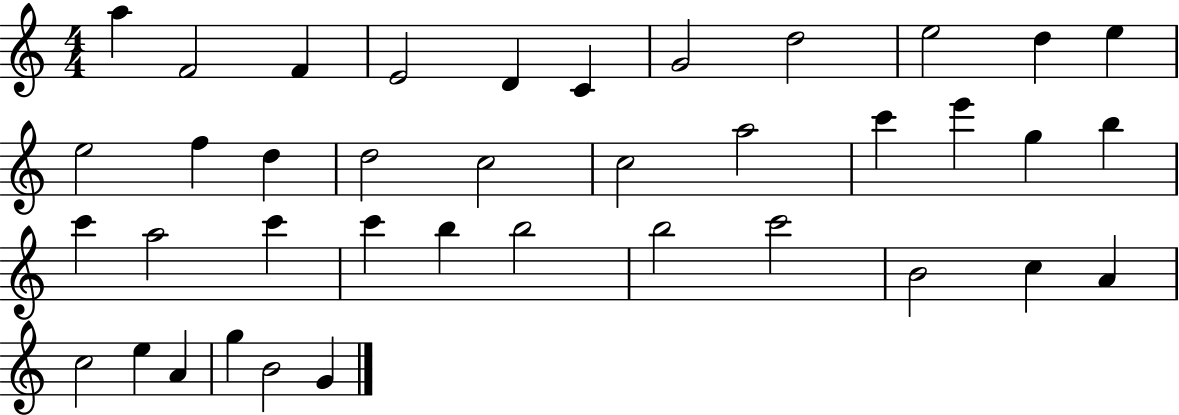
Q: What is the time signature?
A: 4/4